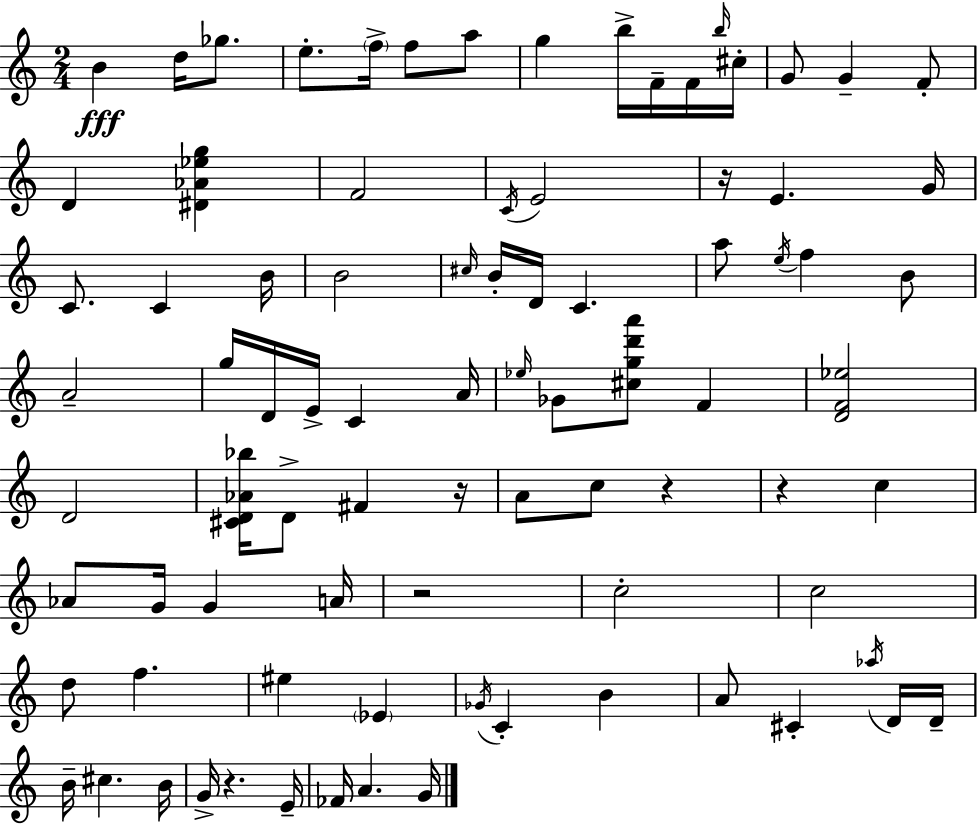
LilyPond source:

{
  \clef treble
  \numericTimeSignature
  \time 2/4
  \key c \major
  b'4\fff d''16 ges''8. | e''8.-. \parenthesize f''16-> f''8 a''8 | g''4 b''16-> f'16-- f'16 \grace { b''16 } cis''16-. | g'8 g'4-- f'8-. | \break d'4 <dis' aes' ees'' g''>4 | f'2 | \acciaccatura { c'16 } e'2 | r16 e'4. g'16 | \break c'8. c'4 b'16 | b'2 | \grace { cis''16 } b'16-. d'16 c'4. | a''8 \acciaccatura { e''16 } f''4 b'8 | \break a'2-- | g''16 d'16 e'16-> c'4 a'16 | \grace { ees''16 } ges'8 <cis'' g'' d''' a'''>8 f'4 | <d' f' ees''>2 | \break d'2 | <cis' d' aes' bes''>16 d'8-> fis'4 r16 | a'8 c''8 r4 | r4 c''4 | \break aes'8 g'16 g'4 a'16 | r2 | c''2-. | c''2 | \break d''8 f''4. | eis''4 \parenthesize ees'4 | \acciaccatura { ges'16 } c'4-. b'4 | a'8 cis'4-. \acciaccatura { aes''16 } d'16 d'16-- | \break b'16-- cis''4. b'16 | g'16-> r4. e'16-- | fes'16 a'4. g'16 | \bar "|."
}